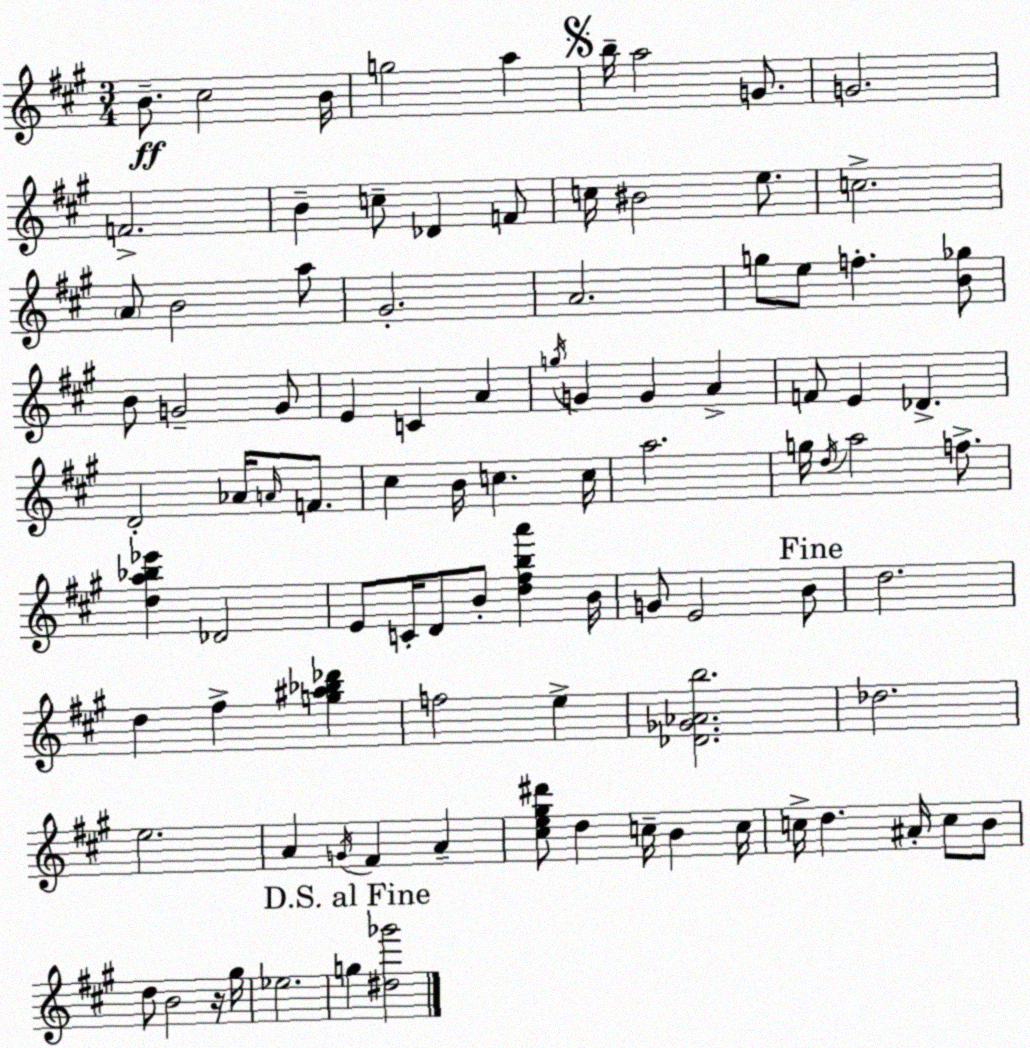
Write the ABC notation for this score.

X:1
T:
M:3/4
L:1/8
K:A
!ff!!tenuto!B3/2 c4 B/2 | =g4 a2 !segno!| !tenuto!b/2 a4 =G3/2 | =G6 |
!accent!=F6 | !tenuto!B2 !tenuto!=c _D2 =F | =c/2 ^B4 e3/2 | !accent!=c6 |
A B4 a | .G6 | A6 | =g e .=f3 [B_g] |
B !tenuto!=G4 =G | E2 =C2 A2 | {/=g/2} =G2 =G2 !accent!A2 | =F E2 !accent!_D3 |
.D4 _A/2 {=A/2} =F3/2 | c2 B/2 =c3 =c/2 | a6 | =g/2 {/d/2} a4 !accent!=f3/2 |
[da_b_e']2 _D4 | E .=C/2 D .B [dfba']2 B/2 | =G E4 B "^Fine"| d6 |
d2 !accent!f2 [=g^a_b_d']2 | =f4 !accent!e2 | [_D_G_Ab]6 | _d6 |
e6 | A2 {/=G/2} F2 !tenuto!A2 | [ceg^d'] =d2 !tenuto!=c/2 B2 =c/2 | !accent!=c/2 d3 .^A/2 =c B |
d B4 z/2 g/2 | _e6 | =g2 [^d_g']4 "^D.S. al Fine"|]